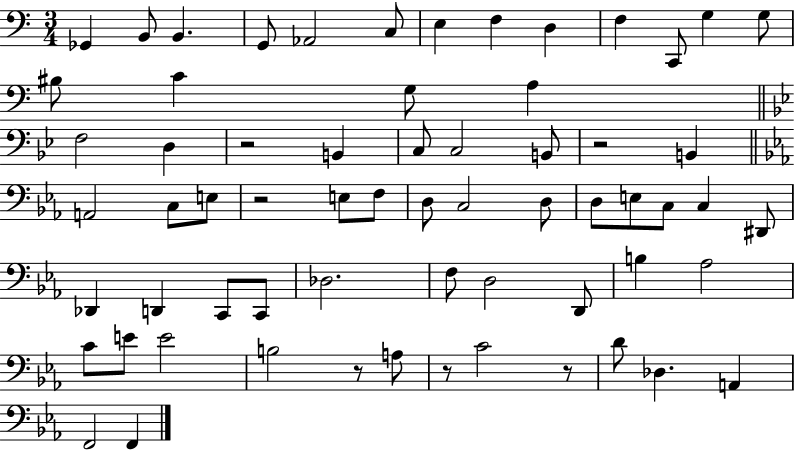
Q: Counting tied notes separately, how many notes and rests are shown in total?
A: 64